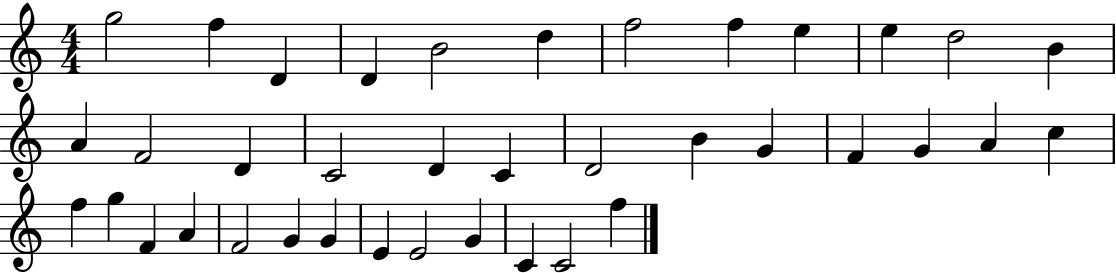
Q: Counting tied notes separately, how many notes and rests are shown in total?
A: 38